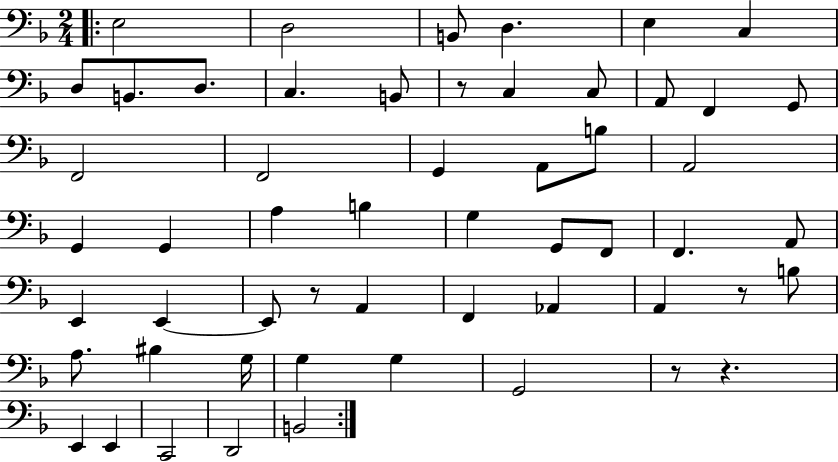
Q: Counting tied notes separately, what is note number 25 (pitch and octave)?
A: A3